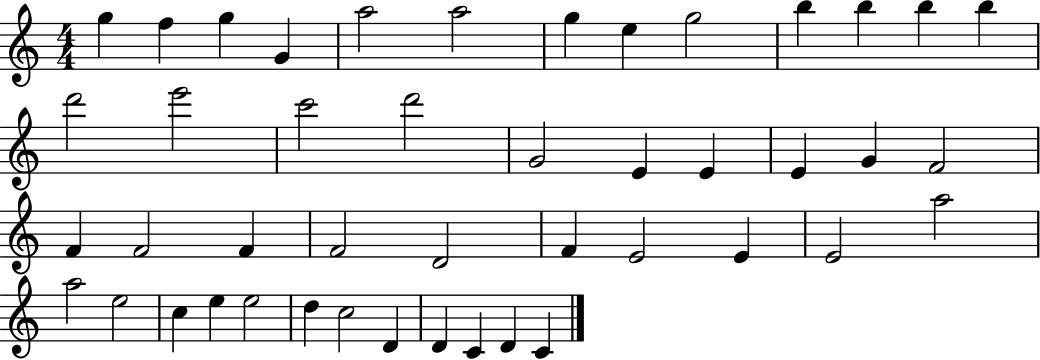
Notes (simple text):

G5/q F5/q G5/q G4/q A5/h A5/h G5/q E5/q G5/h B5/q B5/q B5/q B5/q D6/h E6/h C6/h D6/h G4/h E4/q E4/q E4/q G4/q F4/h F4/q F4/h F4/q F4/h D4/h F4/q E4/h E4/q E4/h A5/h A5/h E5/h C5/q E5/q E5/h D5/q C5/h D4/q D4/q C4/q D4/q C4/q